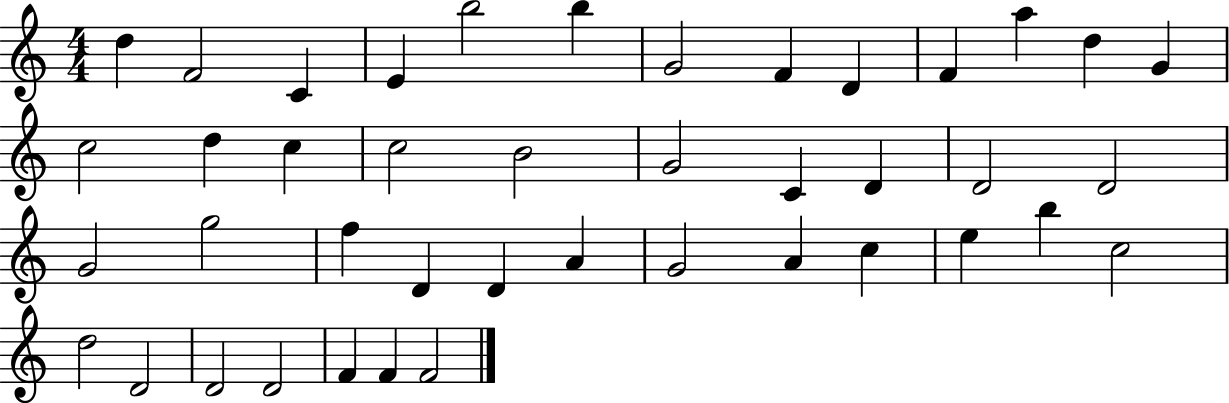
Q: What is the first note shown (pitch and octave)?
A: D5